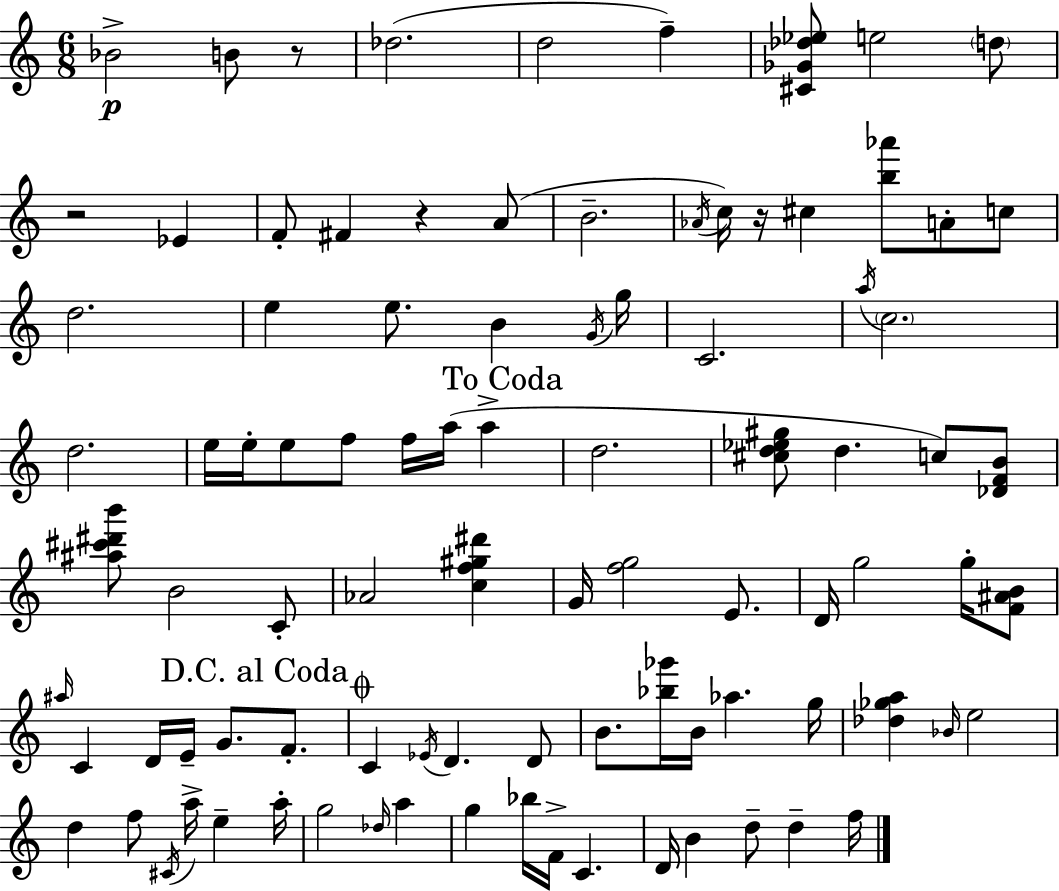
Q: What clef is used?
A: treble